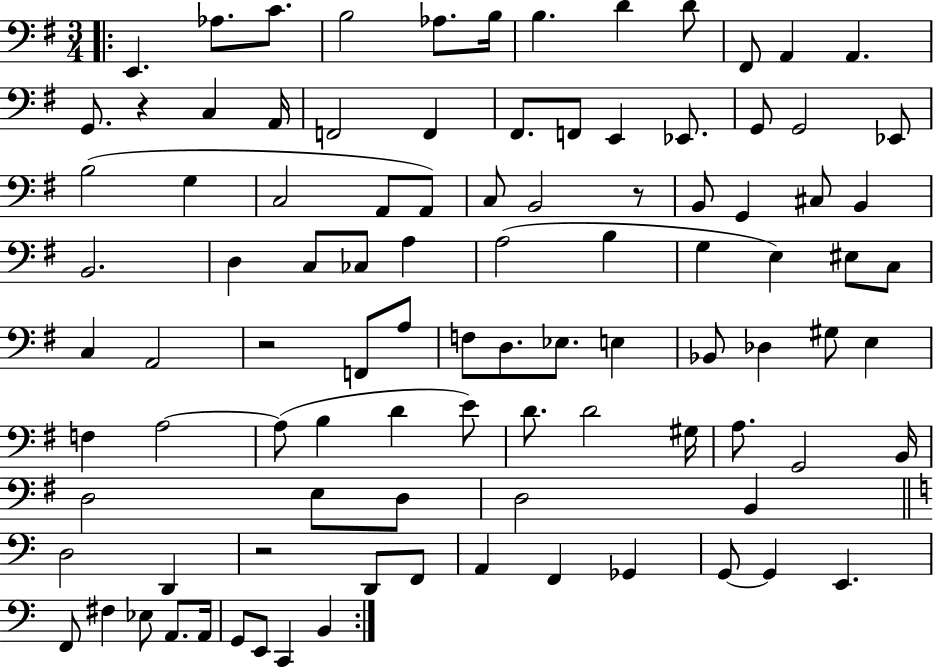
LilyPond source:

{
  \clef bass
  \numericTimeSignature
  \time 3/4
  \key g \major
  \repeat volta 2 { \bar ".|:" e,4. aes8. c'8. | b2 aes8. b16 | b4. d'4 d'8 | fis,8 a,4 a,4. | \break g,8. r4 c4 a,16 | f,2 f,4 | fis,8. f,8 e,4 ees,8. | g,8 g,2 ees,8 | \break b2( g4 | c2 a,8 a,8) | c8 b,2 r8 | b,8 g,4 cis8 b,4 | \break b,2. | d4 c8 ces8 a4 | a2( b4 | g4 e4) eis8 c8 | \break c4 a,2 | r2 f,8 a8 | f8 d8. ees8. e4 | bes,8 des4 gis8 e4 | \break f4 a2~ | a8( b4 d'4 e'8) | d'8. d'2 gis16 | a8. g,2 b,16 | \break d2 e8 d8 | d2 b,4 | \bar "||" \break \key c \major d2 d,4 | r2 d,8 f,8 | a,4 f,4 ges,4 | g,8~ g,4 e,4. | \break f,8 fis4 ees8 a,8. a,16 | g,8 e,8 c,4 b,4 | }
}